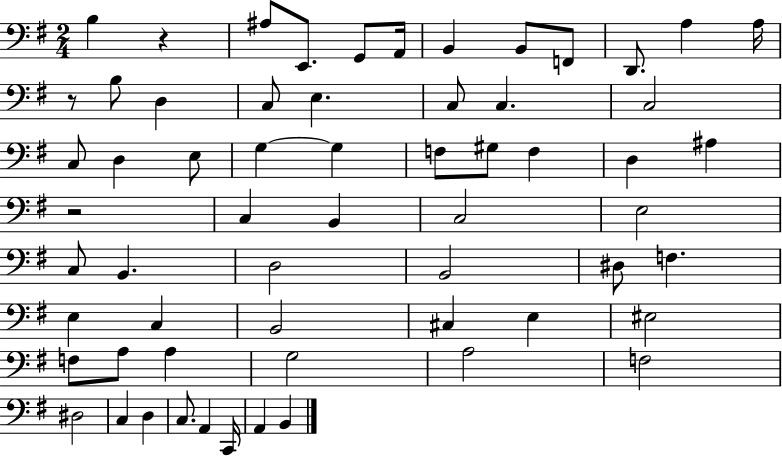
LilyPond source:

{
  \clef bass
  \numericTimeSignature
  \time 2/4
  \key g \major
  b4 r4 | ais8 e,8. g,8 a,16 | b,4 b,8 f,8 | d,8. a4 a16 | \break r8 b8 d4 | c8 e4. | c8 c4. | c2 | \break c8 d4 e8 | g4~ g4 | f8 gis8 f4 | d4 ais4 | \break r2 | c4 b,4 | c2 | e2 | \break c8 b,4. | d2 | b,2 | dis8 f4. | \break e4 c4 | b,2 | cis4 e4 | eis2 | \break f8 a8 a4 | g2 | a2 | f2 | \break dis2 | c4 d4 | c8. a,4 c,16 | a,4 b,4 | \break \bar "|."
}